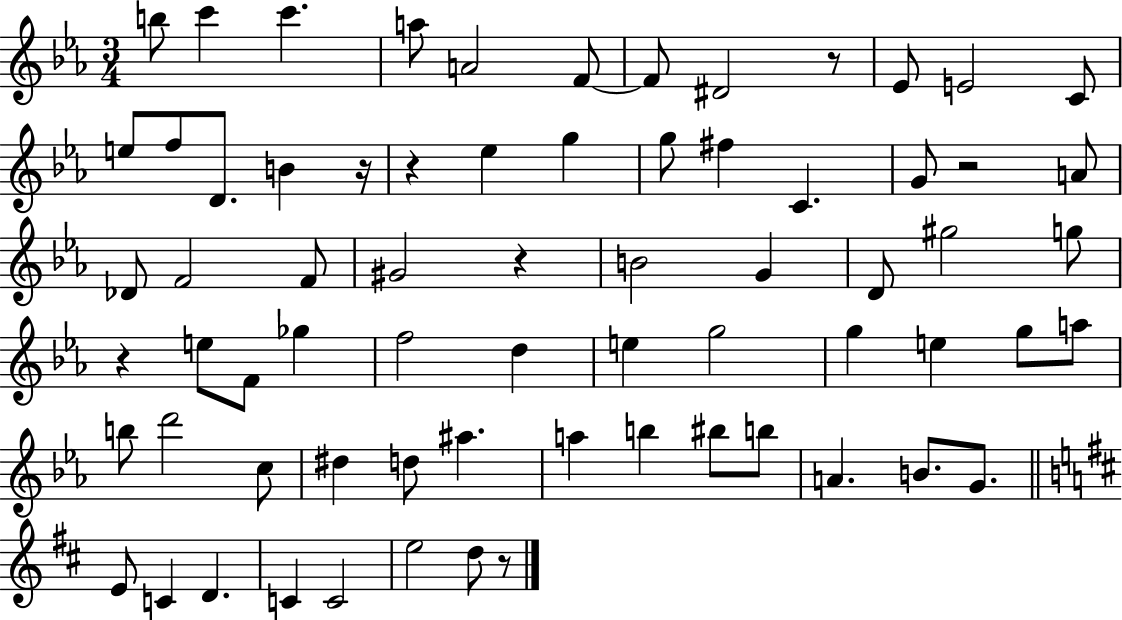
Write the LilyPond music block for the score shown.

{
  \clef treble
  \numericTimeSignature
  \time 3/4
  \key ees \major
  b''8 c'''4 c'''4. | a''8 a'2 f'8~ | f'8 dis'2 r8 | ees'8 e'2 c'8 | \break e''8 f''8 d'8. b'4 r16 | r4 ees''4 g''4 | g''8 fis''4 c'4. | g'8 r2 a'8 | \break des'8 f'2 f'8 | gis'2 r4 | b'2 g'4 | d'8 gis''2 g''8 | \break r4 e''8 f'8 ges''4 | f''2 d''4 | e''4 g''2 | g''4 e''4 g''8 a''8 | \break b''8 d'''2 c''8 | dis''4 d''8 ais''4. | a''4 b''4 bis''8 b''8 | a'4. b'8. g'8. | \break \bar "||" \break \key b \minor e'8 c'4 d'4. | c'4 c'2 | e''2 d''8 r8 | \bar "|."
}